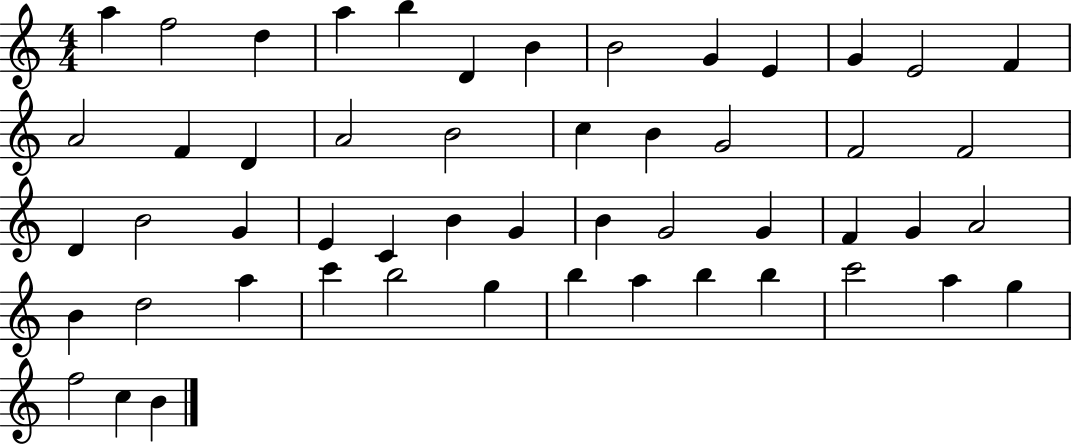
{
  \clef treble
  \numericTimeSignature
  \time 4/4
  \key c \major
  a''4 f''2 d''4 | a''4 b''4 d'4 b'4 | b'2 g'4 e'4 | g'4 e'2 f'4 | \break a'2 f'4 d'4 | a'2 b'2 | c''4 b'4 g'2 | f'2 f'2 | \break d'4 b'2 g'4 | e'4 c'4 b'4 g'4 | b'4 g'2 g'4 | f'4 g'4 a'2 | \break b'4 d''2 a''4 | c'''4 b''2 g''4 | b''4 a''4 b''4 b''4 | c'''2 a''4 g''4 | \break f''2 c''4 b'4 | \bar "|."
}